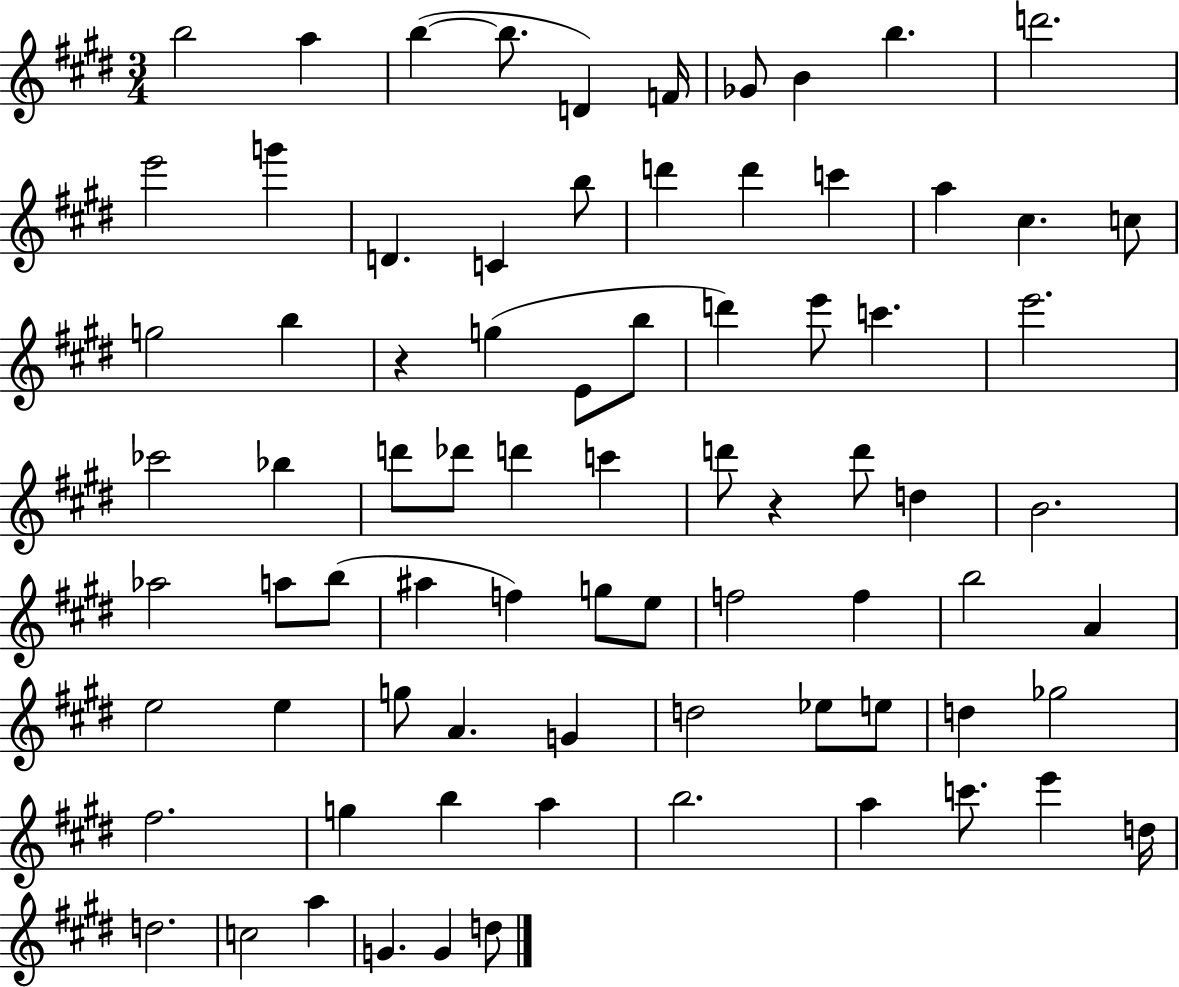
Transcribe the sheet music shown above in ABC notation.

X:1
T:
M:3/4
L:1/8
K:E
b4 a2 | (b2- b3/2 =D2) =F/2 | _G B2 b3 | =d'6 |
e'4 =g'2 | =D3 =C2 b | =d'2 =d'2 =c'2 | a2 c3 =c |
=g4 b2 | z2 (=g2 E b | =d'2) e' =c'3 | e'6 |
_c'4 _b2 | =d' _d' =d'2 =c'2 | =d' z2 =d' =d2 | B6 |
_a4 =a (b | ^a2 =f2) =g e | =f4 =f2 | b4 A2 |
e4 e2 | =g A3 =G2 | =d4 _e =e | =d2 _g4 |
f6 | =g2 b2 a2 | b6 | a2 =c'3/2 e'2 =d/2 |
=d6 | =c4 a2 | =G3 =G2 =d |]